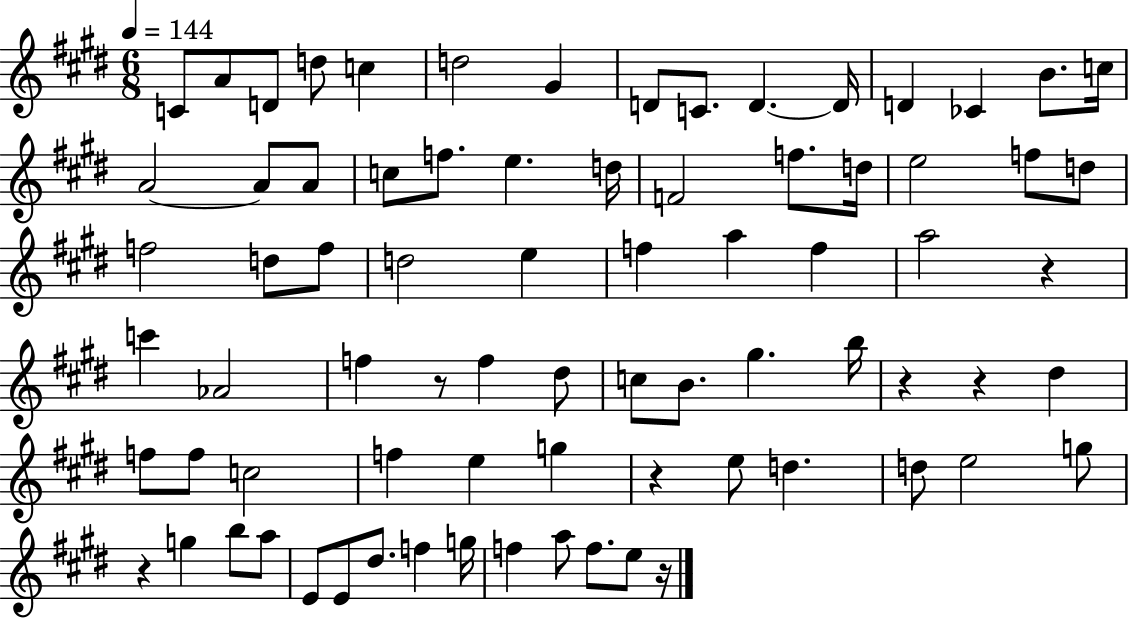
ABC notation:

X:1
T:
M:6/8
L:1/8
Q:1/4=144
K:E
=C A =D =d =c2 | =d4 G2 | =D =C3/2 =D3- =D/2 | =D2 _C2 B3/2 =c/2 |
A4- A A | =c =f3/2 e3 =d/2 | =F4 =f3/2 =d/2 | e4 =f =d |
=f4 =d =f | =d4 e2 | =f2 a2 =f2 | a4 z2 |
=c'2 _A4 | =f2 z =f2 d | =c B3/2 g3 b/2 | z2 z2 d2 |
=f =f =c4 | =f2 e2 =g2 | z2 e =d3 | =d e4 =g |
z2 =g2 b a | E E d3/2 =f2 =g/2 | =f2 a =f3/2 e z/2 |]